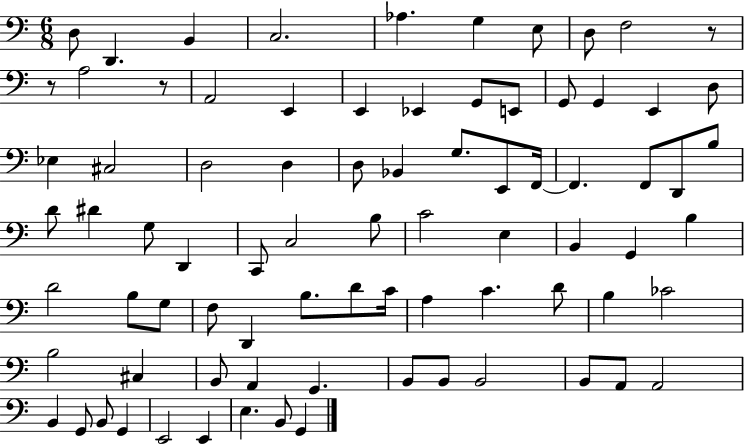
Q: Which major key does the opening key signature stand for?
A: C major